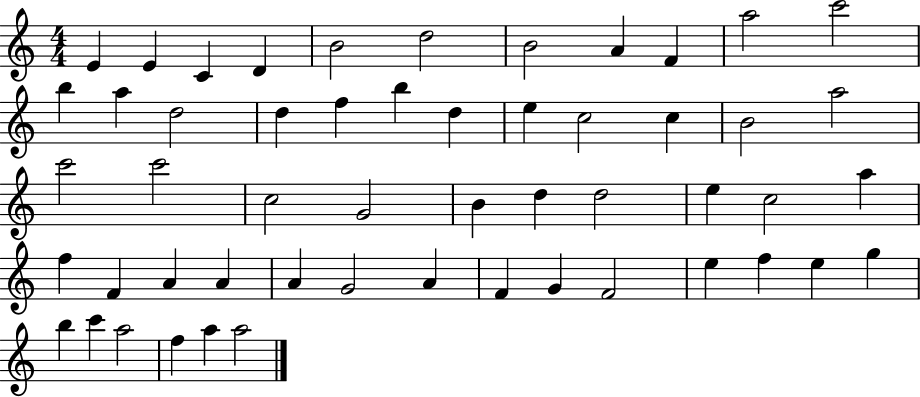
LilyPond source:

{
  \clef treble
  \numericTimeSignature
  \time 4/4
  \key c \major
  e'4 e'4 c'4 d'4 | b'2 d''2 | b'2 a'4 f'4 | a''2 c'''2 | \break b''4 a''4 d''2 | d''4 f''4 b''4 d''4 | e''4 c''2 c''4 | b'2 a''2 | \break c'''2 c'''2 | c''2 g'2 | b'4 d''4 d''2 | e''4 c''2 a''4 | \break f''4 f'4 a'4 a'4 | a'4 g'2 a'4 | f'4 g'4 f'2 | e''4 f''4 e''4 g''4 | \break b''4 c'''4 a''2 | f''4 a''4 a''2 | \bar "|."
}